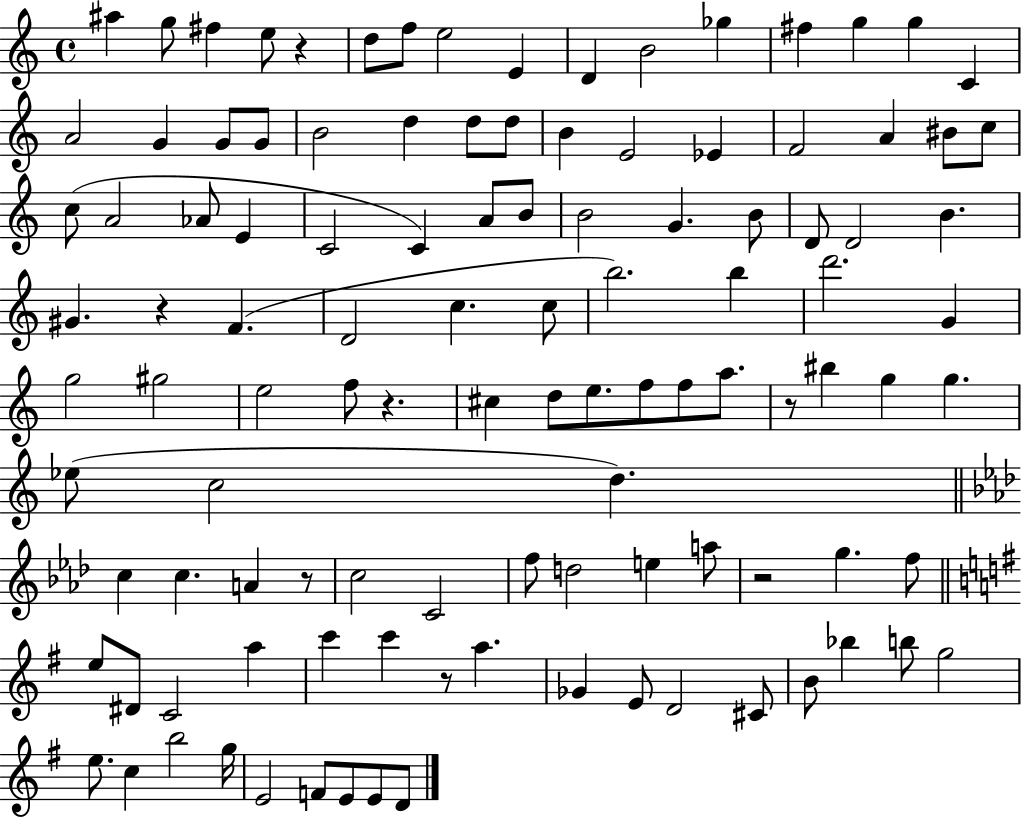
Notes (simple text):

A#5/q G5/e F#5/q E5/e R/q D5/e F5/e E5/h E4/q D4/q B4/h Gb5/q F#5/q G5/q G5/q C4/q A4/h G4/q G4/e G4/e B4/h D5/q D5/e D5/e B4/q E4/h Eb4/q F4/h A4/q B#4/e C5/e C5/e A4/h Ab4/e E4/q C4/h C4/q A4/e B4/e B4/h G4/q. B4/e D4/e D4/h B4/q. G#4/q. R/q F4/q. D4/h C5/q. C5/e B5/h. B5/q D6/h. G4/q G5/h G#5/h E5/h F5/e R/q. C#5/q D5/e E5/e. F5/e F5/e A5/e. R/e B#5/q G5/q G5/q. Eb5/e C5/h D5/q. C5/q C5/q. A4/q R/e C5/h C4/h F5/e D5/h E5/q A5/e R/h G5/q. F5/e E5/e D#4/e C4/h A5/q C6/q C6/q R/e A5/q. Gb4/q E4/e D4/h C#4/e B4/e Bb5/q B5/e G5/h E5/e. C5/q B5/h G5/s E4/h F4/e E4/e E4/e D4/e